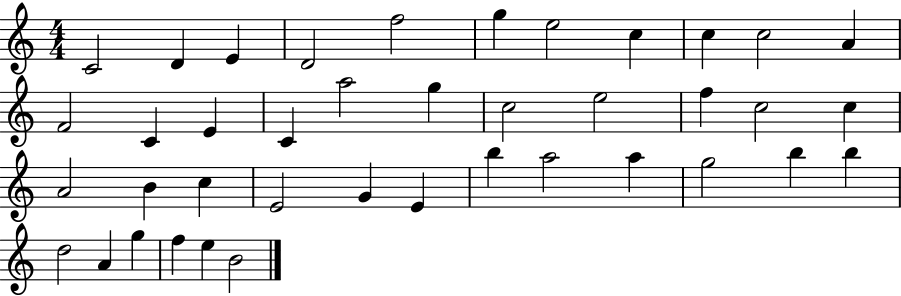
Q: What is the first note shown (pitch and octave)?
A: C4